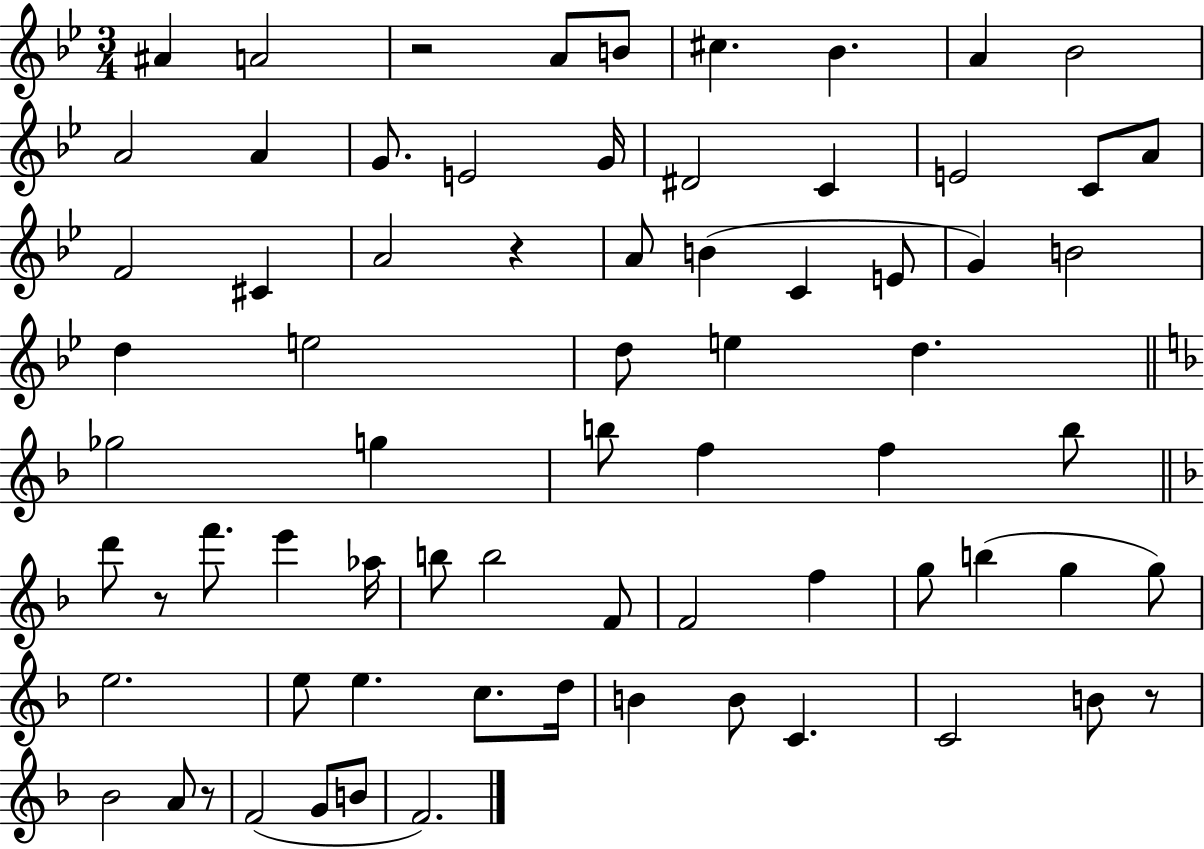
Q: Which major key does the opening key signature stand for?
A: Bb major